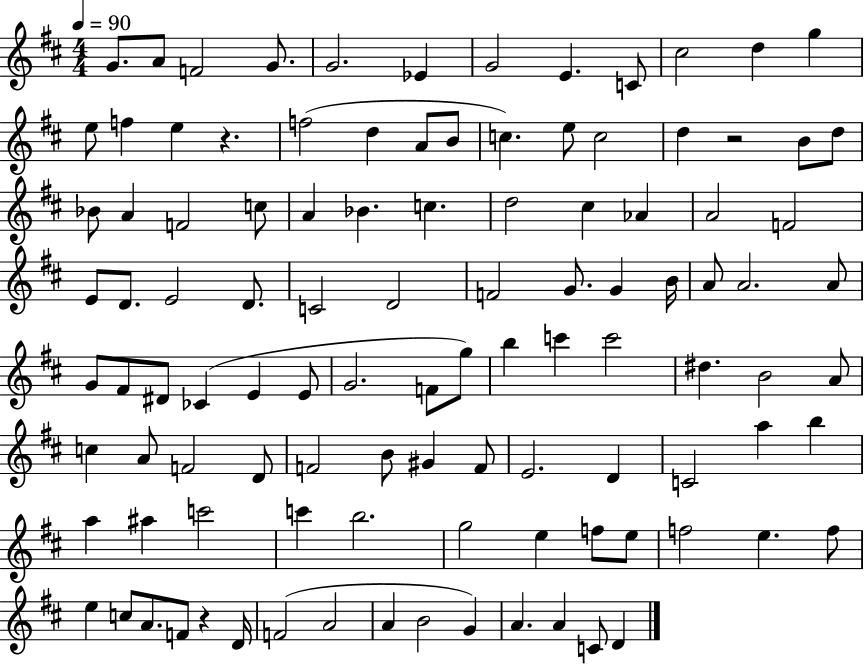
X:1
T:
M:4/4
L:1/8
Q:1/4=90
K:D
G3/2 A =F4 G3/2 | G6 _E2 | G4 E3 =C | c4 d2 g2 |
e =f2 e2 z3 | (=f4 d2 A B | =c3) e =c4 | d2 z4 B d |
_B A2 =F4 =c | A2 _B3 =c3 | d4 c2 _A2 | A4 =F4 |
E D3/2 E4 D3/2 | =C4 D4 | =F4 G3/2 G2 B/2 | A A6 A |
G F ^D (_C2 E2 E | G6 =F g) | b2 =c'2 =c'4 | ^d3 B4 A |
=c2 A =F4 D | =F4 B ^G2 =F | E6 D2 | =C4 a2 b2 |
a2 ^a2 =c'4 | =c'2 b6 | g4 e2 =f e | =f4 e3 =f |
e2 =c A3/2 =F z2 D/2 | (=F4 A4 | A2 B4 G2) | A3 A2 =C D2 |]